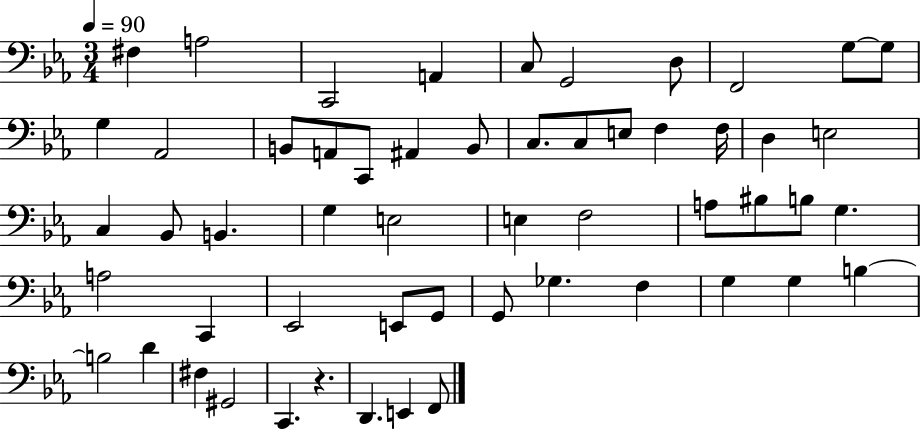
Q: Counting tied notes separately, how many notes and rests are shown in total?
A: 55